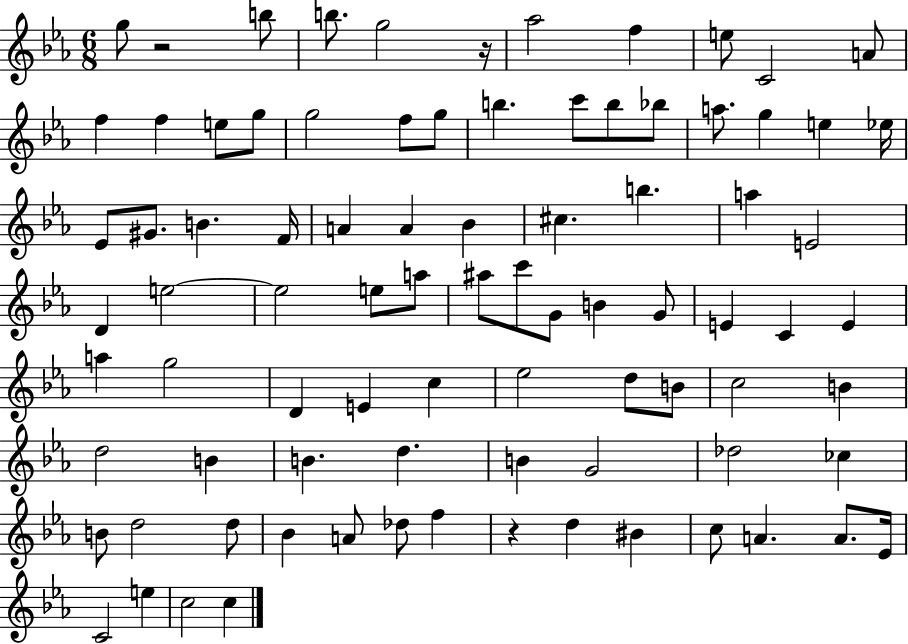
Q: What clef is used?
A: treble